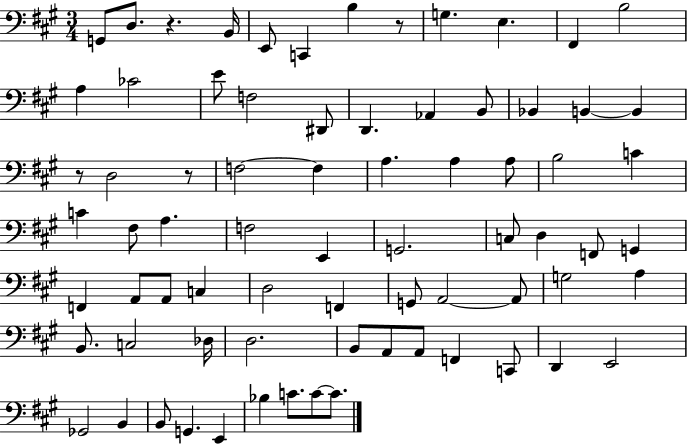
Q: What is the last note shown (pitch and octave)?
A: C4